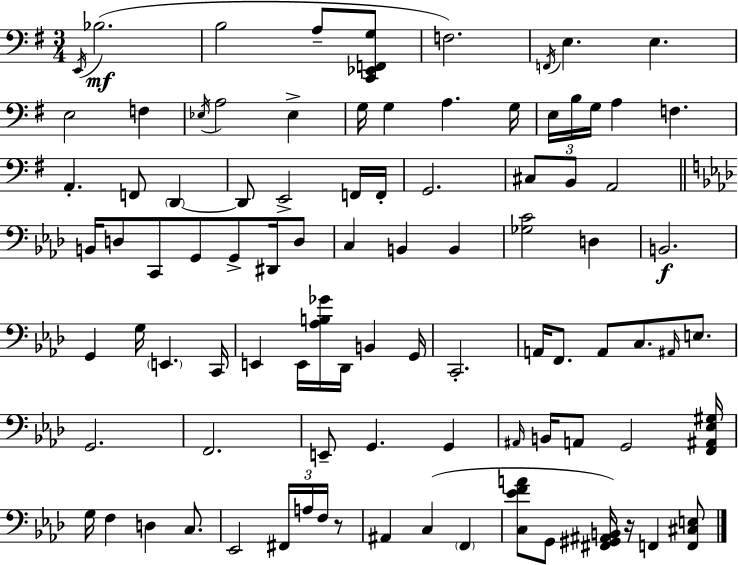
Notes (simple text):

{E2/s} Bb3/h. B3/h A3/e [C2,Eb2,F2,G3]/e F3/h. {F2/s} E3/q. E3/q. E3/h F3/q {Eb3/s} A3/h Eb3/q G3/s G3/q A3/q. G3/s 3(E3/s B3/s G3/s) A3/q F3/q. A2/q. F2/e D2/q D2/e E2/h F2/s F2/s G2/h. C#3/e B2/e A2/h B2/s D3/e C2/e G2/e G2/e D#2/s D3/e C3/q B2/q B2/q [Gb3,C4]/h D3/q B2/h. G2/q G3/s E2/q. C2/s E2/q E2/s [Ab3,B3,Gb4]/s Db2/s B2/q G2/s C2/h. A2/s F2/e. A2/e C3/e. {A#2/s} E3/e. G2/h. F2/h. E2/e G2/q. G2/q {A#2/s} B2/s A2/e G2/h [F2,A#2,Eb3,G#3]/s G3/s F3/q D3/q C3/e. Eb2/h 3(F#2/s A3/s F3/s) R/e A#2/q C3/q F2/q [C3,Eb4,F4,A4]/e G2/e [F#2,G#2,A#2,B2]/s R/s F2/q [F2,C#3,E3]/e